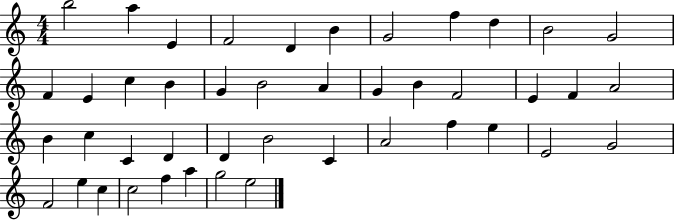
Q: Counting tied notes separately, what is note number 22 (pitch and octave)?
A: E4